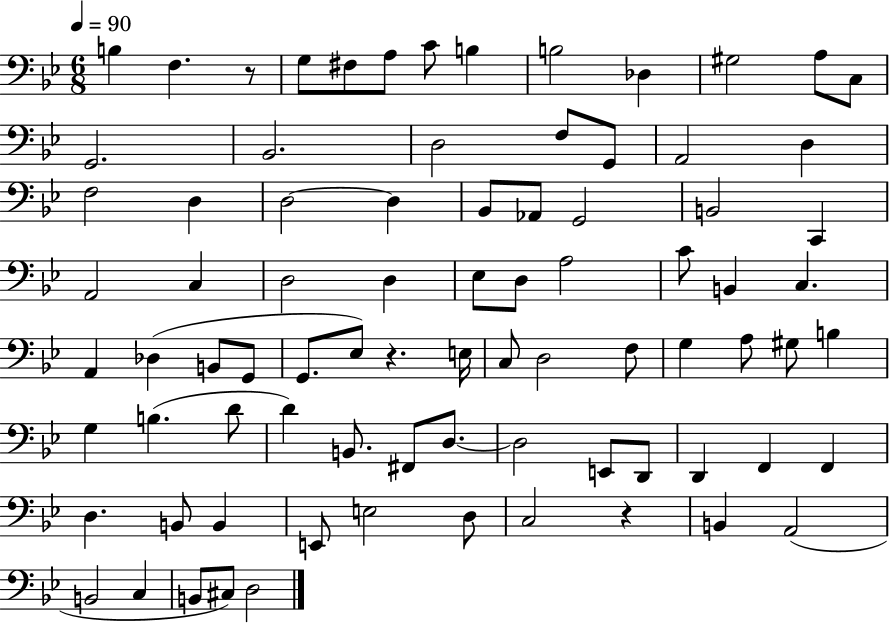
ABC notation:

X:1
T:
M:6/8
L:1/8
Q:1/4=90
K:Bb clef=bass
=B,2 F,3 z | G, ^F, A, C =B,2 | =B,4 _D,2 | ^G,4 A, C, |
G,,6 | B,,6 | D,4 F, G,, | A,,4 D,2 |
F,4 D,2 | D,4- D,2 | B,, _A,, G,,4 | =B,,4 C,,2 |
A,,4 C,2 | D,4 D,2 | E, D, A,4 | C =B,,2 C,3 |
A,,2 (_D,2 =B,, G,, | G,,3/2 E,) z3 =E,/2 | C, D,4 F, | G,2 A, ^G, =B,2 |
G,2 (=B,3 D | D2) =B,,3/2 ^F,, D,3/2- | D,4 =E,, D,, | D,,2 F,,2 F,,2 |
D,3 =B,, =B,,2 | =E,, =E,4 D, | C,4 z2 | =B,,2 (A,,4 |
=B,,4 C,2 | =B,, ^C,) D,4 |]